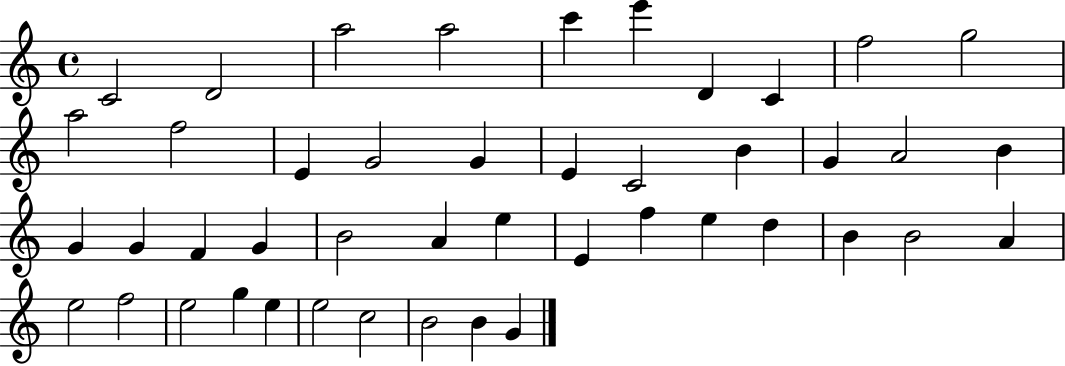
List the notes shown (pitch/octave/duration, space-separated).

C4/h D4/h A5/h A5/h C6/q E6/q D4/q C4/q F5/h G5/h A5/h F5/h E4/q G4/h G4/q E4/q C4/h B4/q G4/q A4/h B4/q G4/q G4/q F4/q G4/q B4/h A4/q E5/q E4/q F5/q E5/q D5/q B4/q B4/h A4/q E5/h F5/h E5/h G5/q E5/q E5/h C5/h B4/h B4/q G4/q